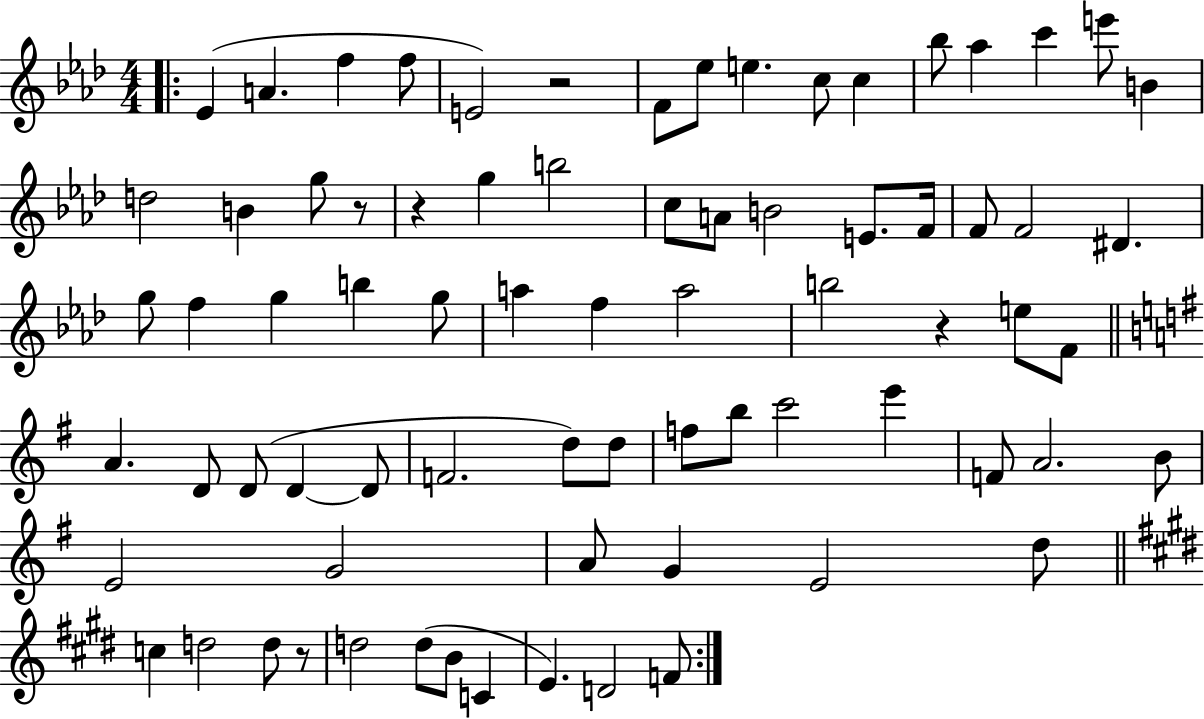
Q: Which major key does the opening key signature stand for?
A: Ab major